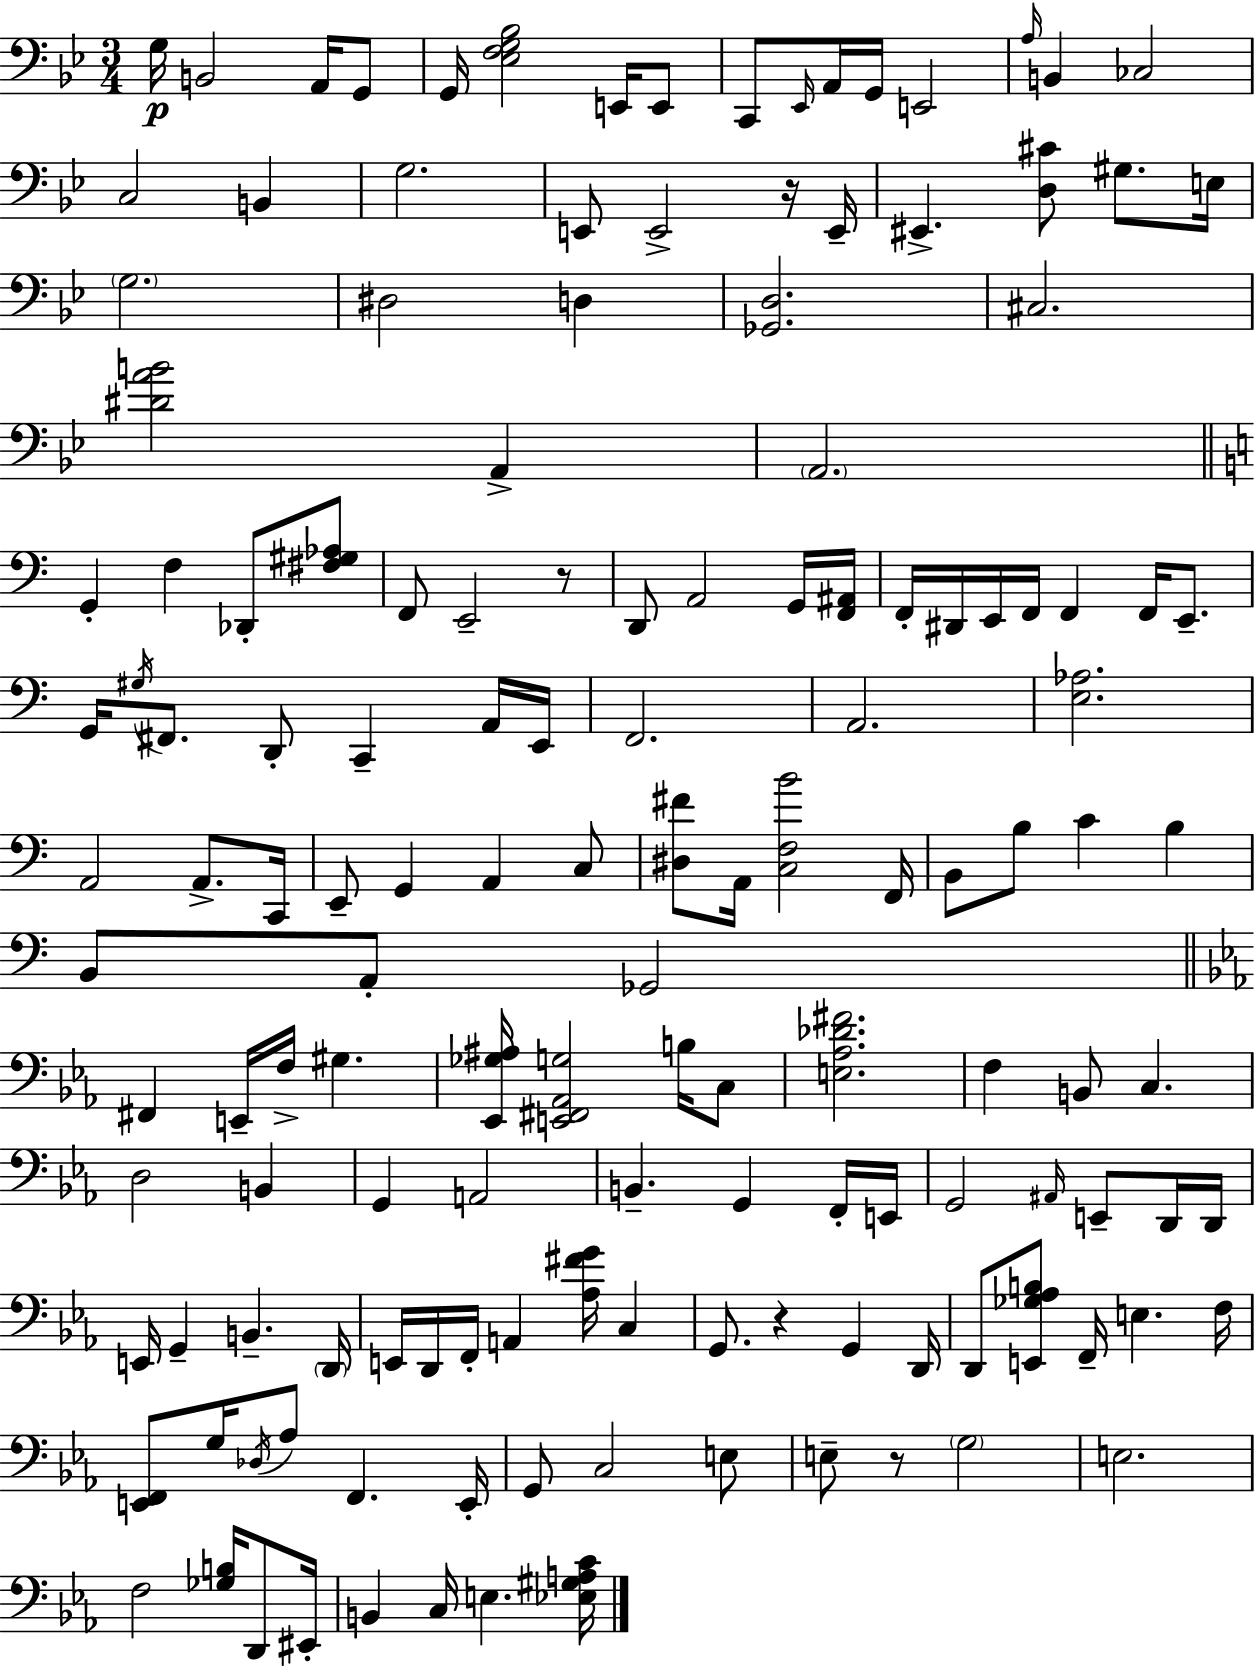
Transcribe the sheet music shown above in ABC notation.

X:1
T:
M:3/4
L:1/8
K:Gm clef=bass
!p!G,/2 =B,,4 A,,/2 G,, | G,,/2 [E,F,G,B,]4 =E,,/2 =E,, | C,, {E,,/2} A,,/2 G,,/2 =E,,4 | {A,/2} =B,,2 _C,4 |
C,4 =B,,2 | G,6 | =E,, !accent!=E,,4 z/2 !tenuto!=E,,/2 | !accent!^E,,3 [D,^C] ^G,3/2 =E,/2 |
G,6 | ^D,4 =D,2 | [_G,,D,]6 | ^C,6 |
[^DA=B]4 !accent!A,,2 | A,,6 ||
K:C clef=bass
.G,,2 F,2 ._D,, [^F,^G,_A,] | F,, !tenuto!E,,4 z | D,, A,,4 G,,/2 [F,,^A,,]/2 | .F,,/2 ^D,,/2 E,,/2 F,,/2 F,,2 F,,/2 !tenuto!E,,3/2 |
G,,/2 {/^G,/2} ^F,,3/2 .D,, !tenuto!C,,2 A,,/2 E,,/2 | F,,6 | A,,6 | [E,_A,]6 |
A,,4 !accent!A,,3/2 C,,/2 | !tenuto!E,, G,,2 A,,2 C, | [^D,^F] A,,/2 [C,=F,B]4 =F,,/2 | B,, B, C2 B,2 |
B,, .A,, _G,,4 ||
K:Eb clef=bass
^F,,2 !tenuto!=E,,/2 !accent!=F,/2 ^G,3 | [E,,_G,^A,]/2 [=E,,^F,,_A,,=G,]4 =B,/2 C, | [=E,A,_D^F]6 | F,2 =B,, C,3 |
D,4 =B,,2 | G,,2 =A,,4 | !tenuto!=B,,3 G,,2 .F,,/2 =E,,/2 | G,,4 {^A,,/2} !tenuto!=E,, D,,/2 D,,/2 |
=E,,/2 !tenuto!G,,2 !tenuto!=B,,3 D,,/2 | =E,,/2 D,,/2 .F,,/2 =A,,2 [_A,^FG]/2 C,2 | G,,3/2 z2 G,,2 D,,/2 | D,, [=E,,_G,A,=B,] !tenuto!F,,/2 =E,3 F,/2 |
[=E,,F,,] G,/2 {/_D,/2} A, F,,3 .=E,,/2 | G,, C,4 =E, | !tenuto!=E, z G,4 | =E,6 |
F,4 [_G,=B,]/2 D,, .^E,,/2 | =B,,2 C,/2 =E,3 [_E,^G,=A,C]/2 |]